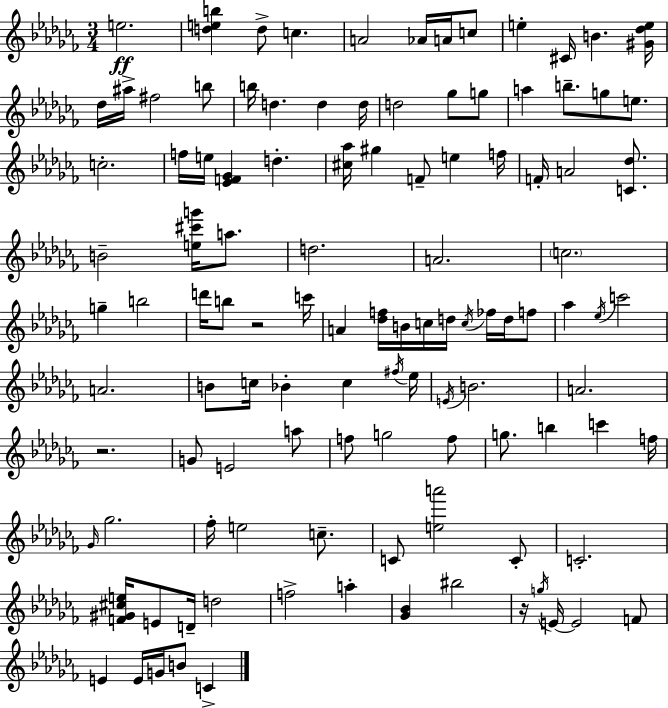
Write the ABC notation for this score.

X:1
T:
M:3/4
L:1/8
K:Abm
!ff!=e6 | [=d=e=b]2 !accent!=d =c3 | =A4 _A/2 =A/2 =c | .=e2 ^C/2 =B3 [^Gd=e]/2 |
d/2 !accent!^a/2 ^f4 =b | =b/2 =d3 =d2 =d/2 | =d4 g =g | =a2 !tenuto!=b3/2 =g =e3/2 |
.=c6 | =f/2 =e/2 [_E=FG]2 .=d3 | [^ca]/2 ^g2 !tenuto!=F =e2 =f/2 | .=F/2 =A4 [=Cd]3/2 |
!tenuto!=B4 [=e^c'=g']/2 =a3/2 | =d6 | =A6 | =c6 |
!tenuto!=g2 =b4 | =d'/2 =b z4 =c'/2 | =A2 [d=f]/2 =B/2 =c/2 =d/2 {/=c/2} _f/2 =d/2 =f | a2 {/e/2} =c'4 |
=A6 | =B =c/2 ._B2 =c2 {/^f/2} e/2 | {/=E/2} =B6 | =A6 |
z6 | =G =E4 =a | =f =g4 =f | =g3/2 =b2 =c'2 =f/2 |
{G/2} g6 | .f/2 =e4 !tenuto!=c3/2 | =C [=e=a']4 .=C | .=C6 |
[=F^G^c=e]/2 =E !tenuto!=D/2 =d4 | !accent!=f4 .=a2 | [GB]2 ^b4 | z/2 {/=g/2} =E/2- =E4 =F |
=E2 =E/2 =G/2 =B !accent!=C2 |]